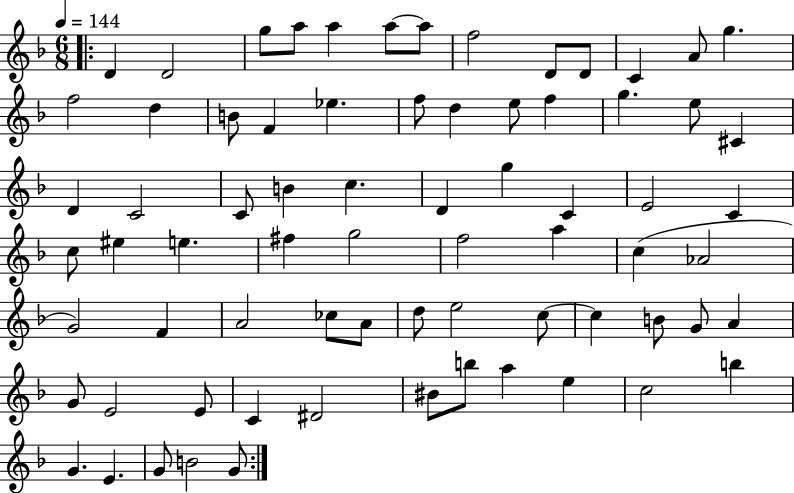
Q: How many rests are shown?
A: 0